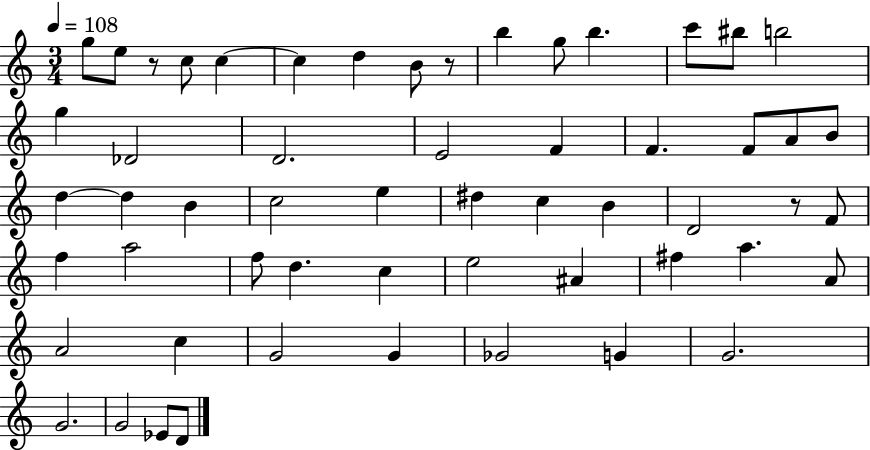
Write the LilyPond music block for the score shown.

{
  \clef treble
  \numericTimeSignature
  \time 3/4
  \key c \major
  \tempo 4 = 108
  g''8 e''8 r8 c''8 c''4~ | c''4 d''4 b'8 r8 | b''4 g''8 b''4. | c'''8 bis''8 b''2 | \break g''4 des'2 | d'2. | e'2 f'4 | f'4. f'8 a'8 b'8 | \break d''4~ d''4 b'4 | c''2 e''4 | dis''4 c''4 b'4 | d'2 r8 f'8 | \break f''4 a''2 | f''8 d''4. c''4 | e''2 ais'4 | fis''4 a''4. a'8 | \break a'2 c''4 | g'2 g'4 | ges'2 g'4 | g'2. | \break g'2. | g'2 ees'8 d'8 | \bar "|."
}